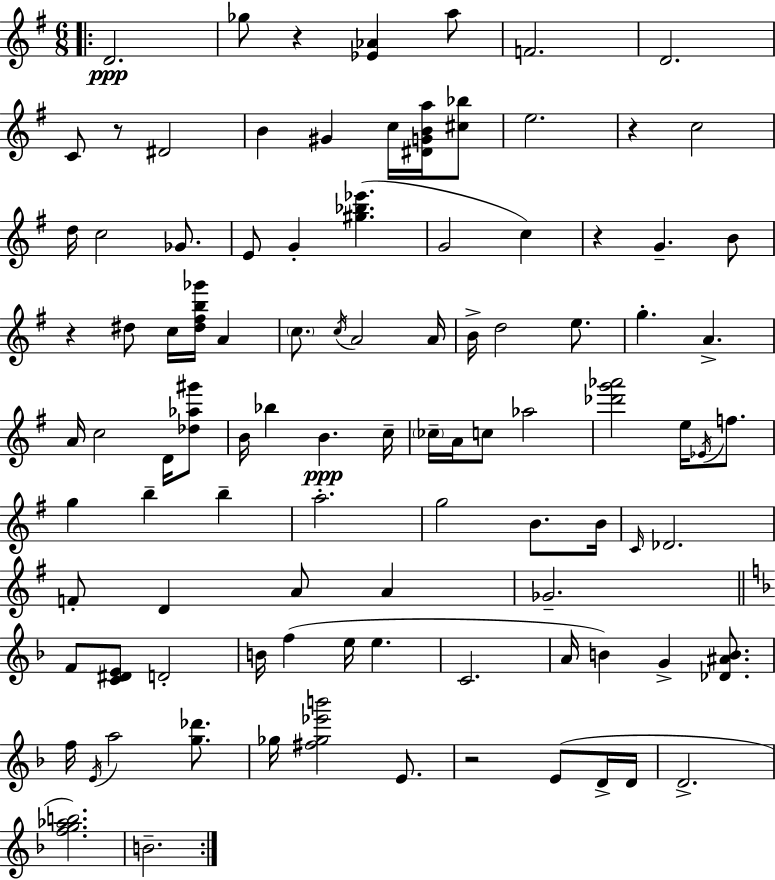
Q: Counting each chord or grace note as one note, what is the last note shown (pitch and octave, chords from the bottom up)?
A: B4